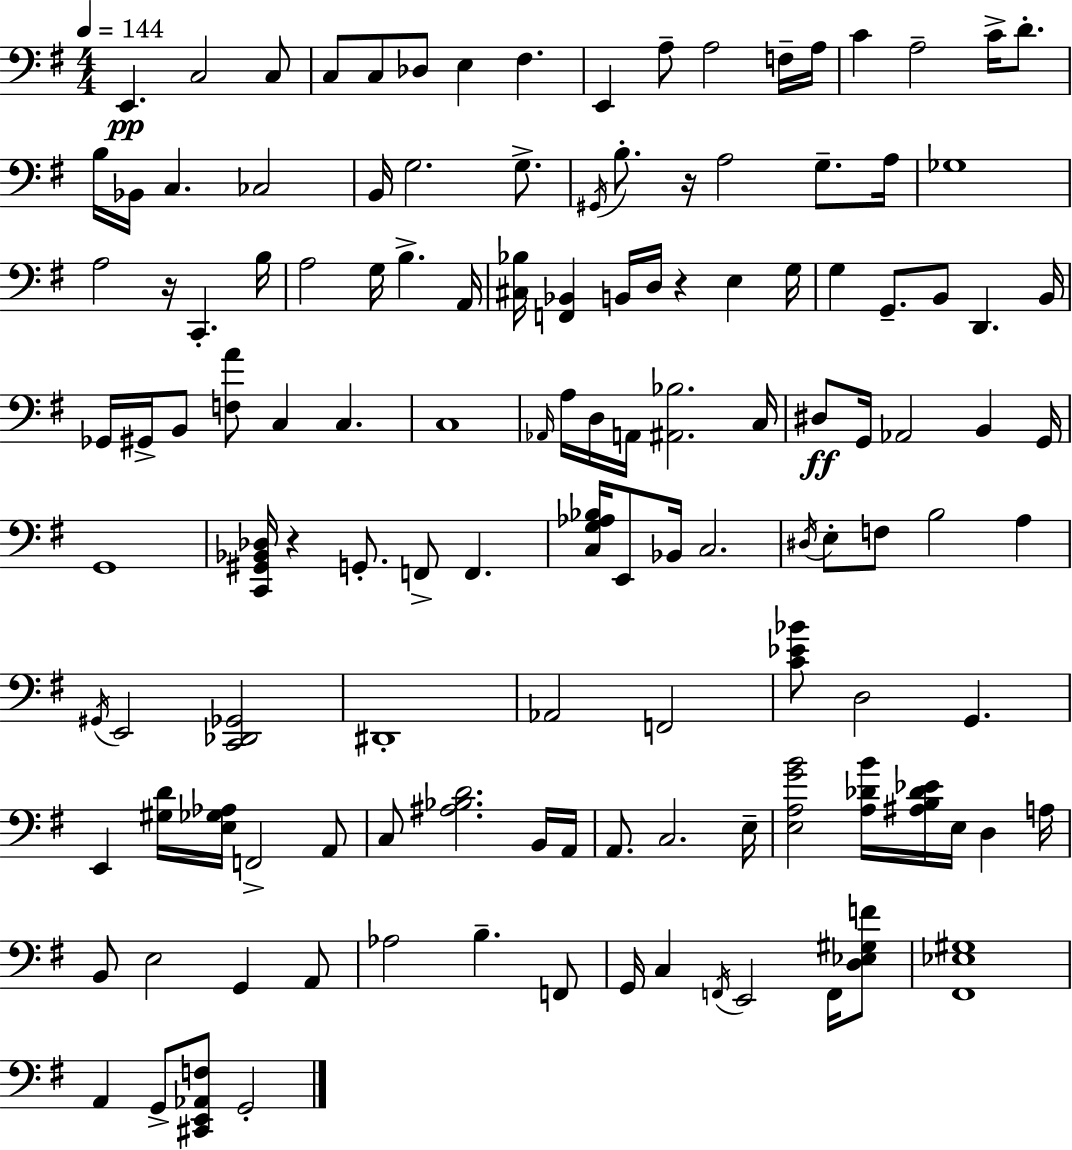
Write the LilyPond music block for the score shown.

{
  \clef bass
  \numericTimeSignature
  \time 4/4
  \key e \minor
  \tempo 4 = 144
  e,4.\pp c2 c8 | c8 c8 des8 e4 fis4. | e,4 a8-- a2 f16-- a16 | c'4 a2-- c'16-> d'8.-. | \break b16 bes,16 c4. ces2 | b,16 g2. g8.-> | \acciaccatura { gis,16 } b8.-. r16 a2 g8.-- a16 | ges1 | \break a2 r16 c,4.-. b16 | a2 g16 b4.-> a,16 | <cis bes>16 <f, bes,>4 b,16 d16 r4 e4 g16 | g4 g,8.-- b,8 d,4. b,16 | \break ges,16 gis,16-> b,8 <f a'>8 c4 c4. | c1 | \grace { aes,16 } a16 d16 a,16 <ais, bes>2. c16 | dis8\ff g,16 aes,2 b,4 g,16 | \break g,1 | <c, gis, bes, des>16 r4 g,8.-. f,8-> f,4. | <c g aes bes>16 e,8 bes,16 c2. | \acciaccatura { dis16 } e8-. f8 b2 a4 | \break \acciaccatura { gis,16 } e,2 <c, des, ges,>2 | dis,1-. | aes,2 f,2 | <c' ees' bes'>8 d2 g,4. | \break e,4 <gis d'>16 <e ges aes>16 f,2-> a,8 | c8 <ais bes d'>2. b,16 a,16 | a,8. c2. e16-- | <e a g' b'>2 <a des' b'>16 <ais b des' ees'>16 e16 d4 a16 | \break b,8 e2 g,4 a,8 | aes2 b4.-- f,8 | g,16 c4 \acciaccatura { f,16 } e,2 f,16 <d ees gis f'>8 | <fis, ees gis>1 | \break a,4 g,8-> <cis, e, aes, f>8 g,2-. | \bar "|."
}